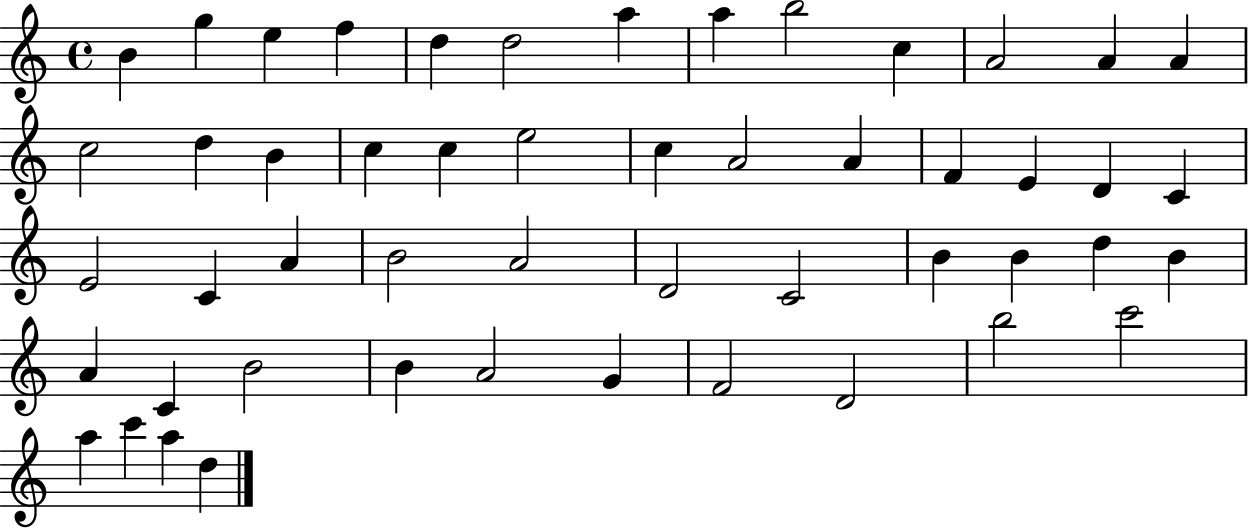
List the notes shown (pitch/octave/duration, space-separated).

B4/q G5/q E5/q F5/q D5/q D5/h A5/q A5/q B5/h C5/q A4/h A4/q A4/q C5/h D5/q B4/q C5/q C5/q E5/h C5/q A4/h A4/q F4/q E4/q D4/q C4/q E4/h C4/q A4/q B4/h A4/h D4/h C4/h B4/q B4/q D5/q B4/q A4/q C4/q B4/h B4/q A4/h G4/q F4/h D4/h B5/h C6/h A5/q C6/q A5/q D5/q